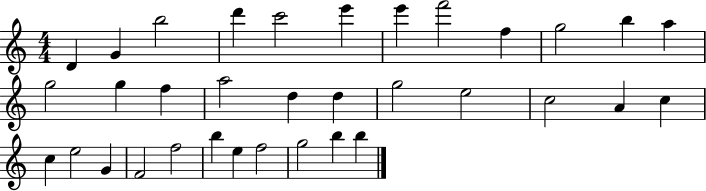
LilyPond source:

{
  \clef treble
  \numericTimeSignature
  \time 4/4
  \key c \major
  d'4 g'4 b''2 | d'''4 c'''2 e'''4 | e'''4 f'''2 f''4 | g''2 b''4 a''4 | \break g''2 g''4 f''4 | a''2 d''4 d''4 | g''2 e''2 | c''2 a'4 c''4 | \break c''4 e''2 g'4 | f'2 f''2 | b''4 e''4 f''2 | g''2 b''4 b''4 | \break \bar "|."
}